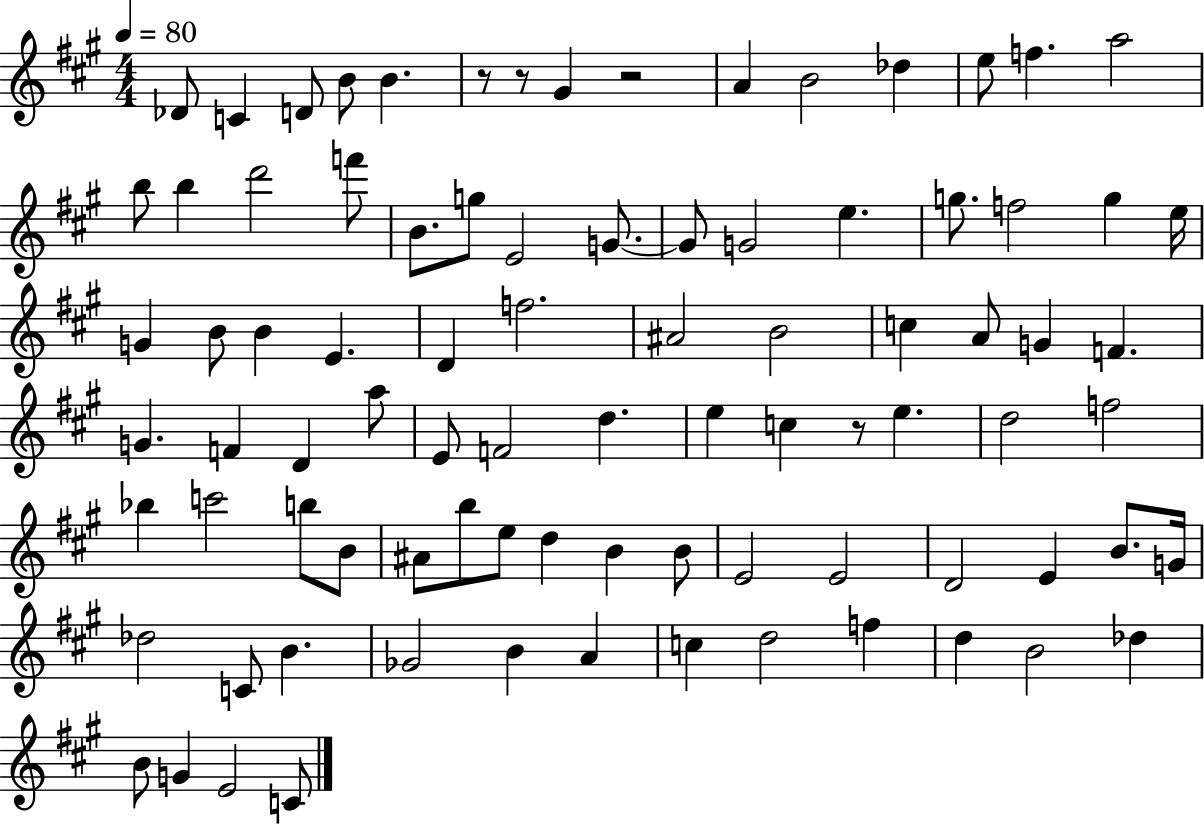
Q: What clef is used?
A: treble